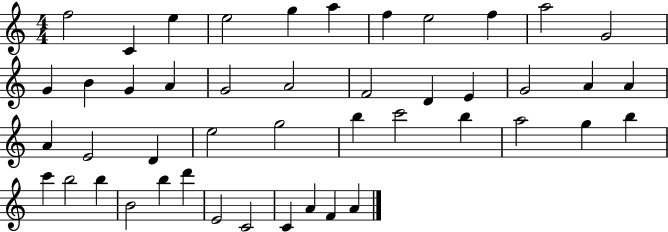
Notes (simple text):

F5/h C4/q E5/q E5/h G5/q A5/q F5/q E5/h F5/q A5/h G4/h G4/q B4/q G4/q A4/q G4/h A4/h F4/h D4/q E4/q G4/h A4/q A4/q A4/q E4/h D4/q E5/h G5/h B5/q C6/h B5/q A5/h G5/q B5/q C6/q B5/h B5/q B4/h B5/q D6/q E4/h C4/h C4/q A4/q F4/q A4/q